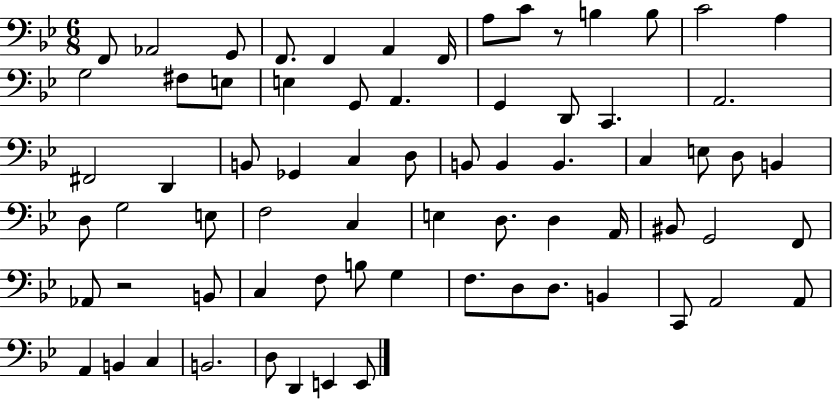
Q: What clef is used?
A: bass